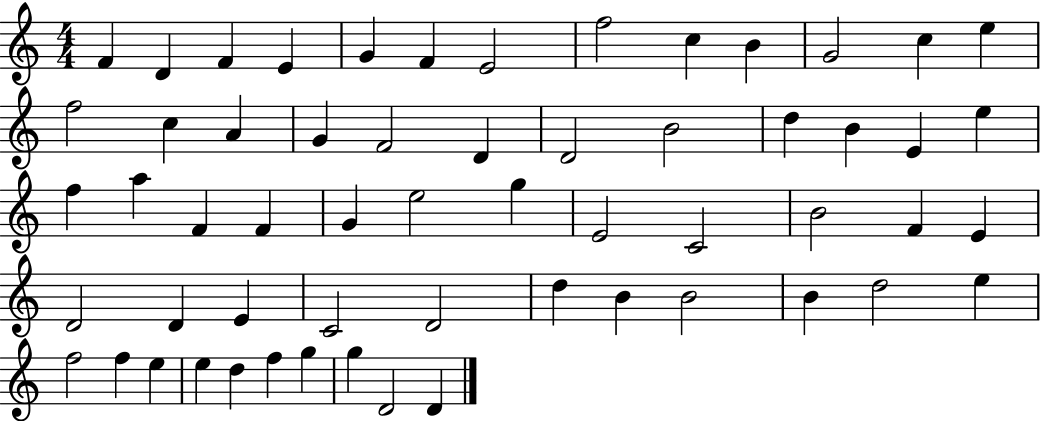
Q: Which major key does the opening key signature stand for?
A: C major